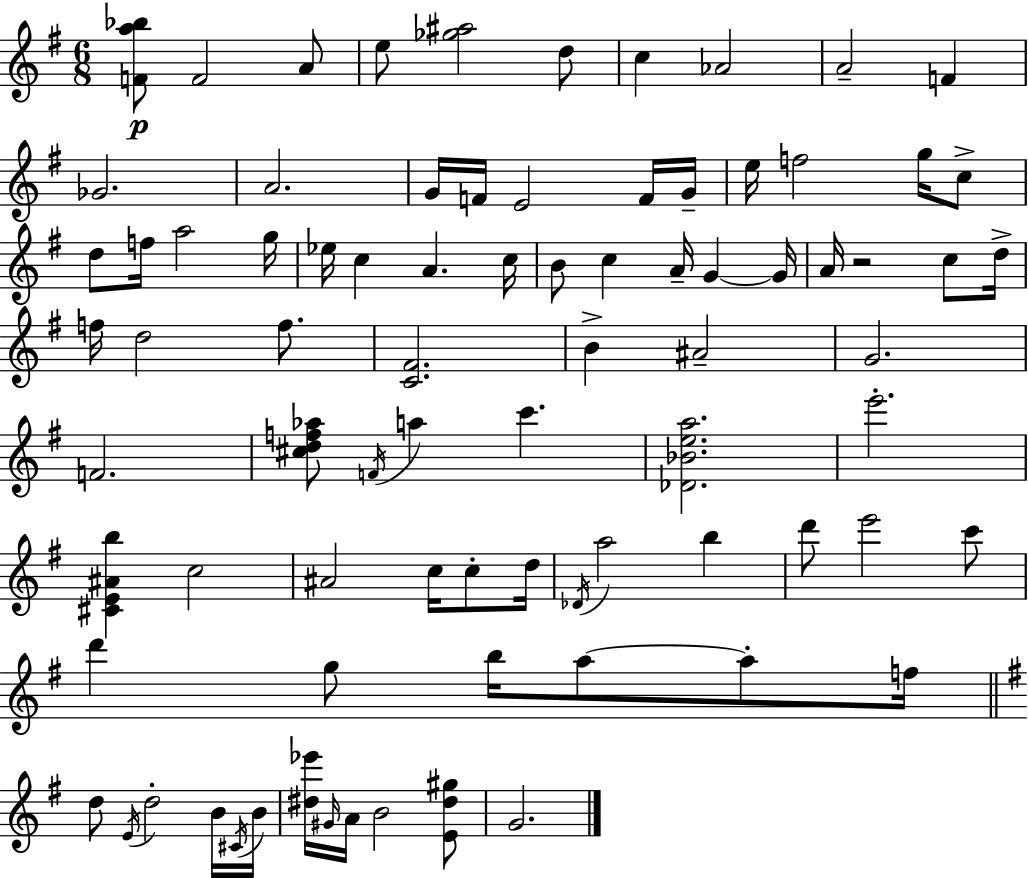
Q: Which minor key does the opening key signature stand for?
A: E minor